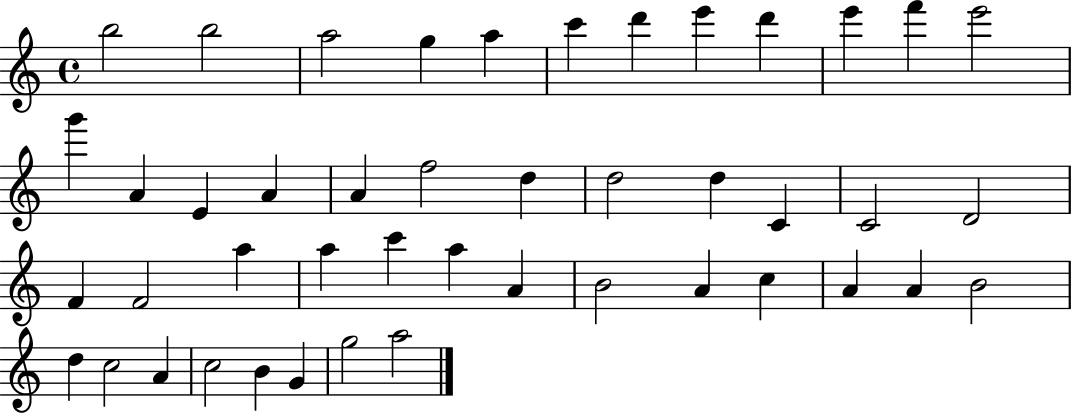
B5/h B5/h A5/h G5/q A5/q C6/q D6/q E6/q D6/q E6/q F6/q E6/h G6/q A4/q E4/q A4/q A4/q F5/h D5/q D5/h D5/q C4/q C4/h D4/h F4/q F4/h A5/q A5/q C6/q A5/q A4/q B4/h A4/q C5/q A4/q A4/q B4/h D5/q C5/h A4/q C5/h B4/q G4/q G5/h A5/h